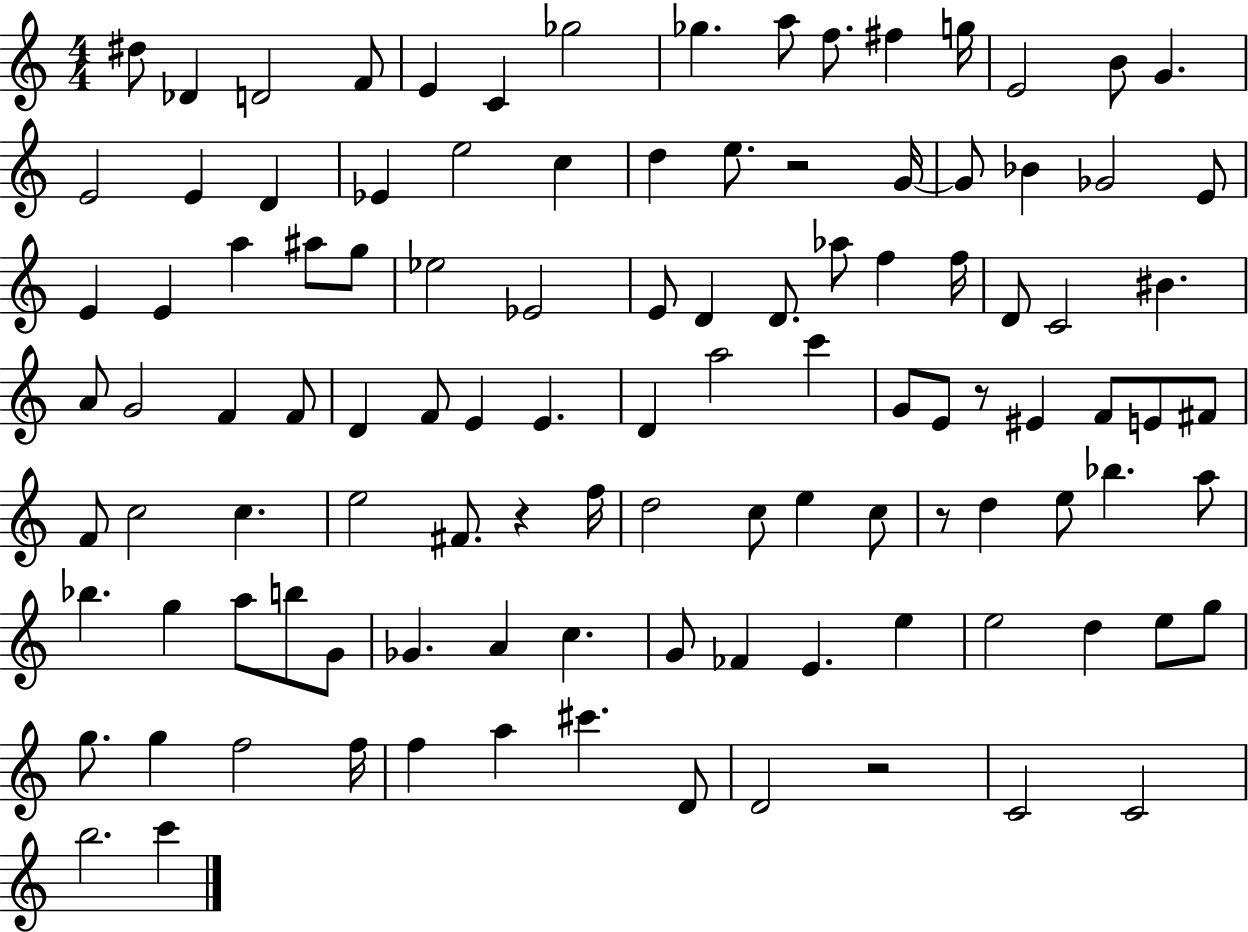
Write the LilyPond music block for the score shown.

{
  \clef treble
  \numericTimeSignature
  \time 4/4
  \key c \major
  dis''8 des'4 d'2 f'8 | e'4 c'4 ges''2 | ges''4. a''8 f''8. fis''4 g''16 | e'2 b'8 g'4. | \break e'2 e'4 d'4 | ees'4 e''2 c''4 | d''4 e''8. r2 g'16~ | g'8 bes'4 ges'2 e'8 | \break e'4 e'4 a''4 ais''8 g''8 | ees''2 ees'2 | e'8 d'4 d'8. aes''8 f''4 f''16 | d'8 c'2 bis'4. | \break a'8 g'2 f'4 f'8 | d'4 f'8 e'4 e'4. | d'4 a''2 c'''4 | g'8 e'8 r8 eis'4 f'8 e'8 fis'8 | \break f'8 c''2 c''4. | e''2 fis'8. r4 f''16 | d''2 c''8 e''4 c''8 | r8 d''4 e''8 bes''4. a''8 | \break bes''4. g''4 a''8 b''8 g'8 | ges'4. a'4 c''4. | g'8 fes'4 e'4. e''4 | e''2 d''4 e''8 g''8 | \break g''8. g''4 f''2 f''16 | f''4 a''4 cis'''4. d'8 | d'2 r2 | c'2 c'2 | \break b''2. c'''4 | \bar "|."
}